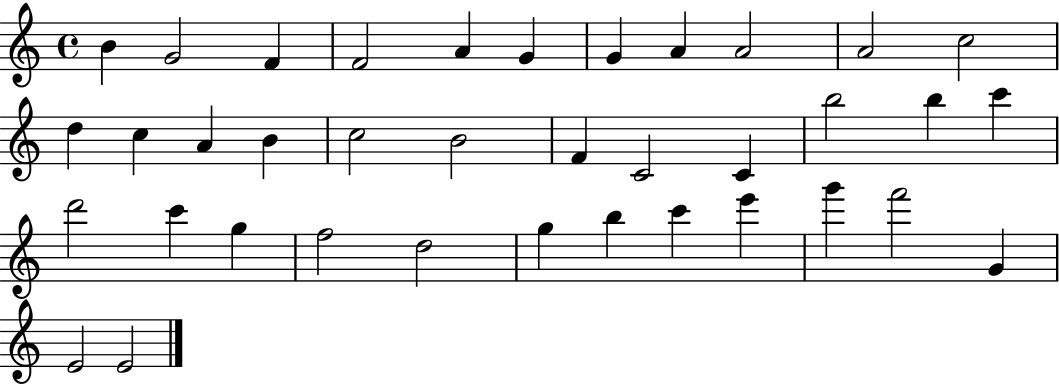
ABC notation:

X:1
T:
M:C
L:1/8
K:C
B2 G4 F2 | F4 A2 G2 | G2 A2 A4 | A4 c4 |
d2 c2 A2 B2 | c4 B4 | F2 C4 C2 | b4 b2 c'2 |
d'4 c'2 g2 | f4 d4 | g2 b2 c'2 e'2 | g'2 f'4 G2 |
E4 E4 |]